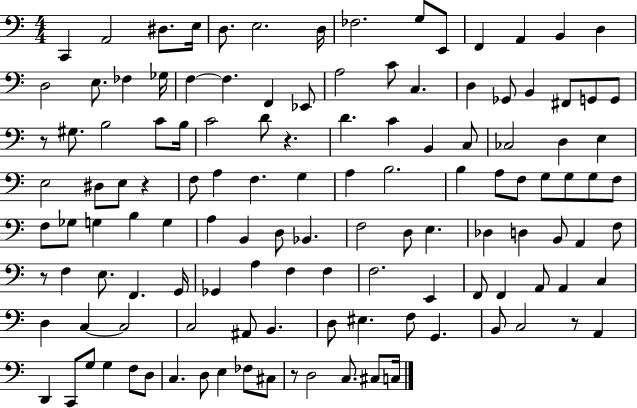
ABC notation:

X:1
T:
M:4/4
L:1/8
K:C clef=bass
C,,2 A,,4 ^D,3/2 E,/2 | D,3/2 E,6 D,/2 | _F,6 G, E,, | F,,2 A,,2 B,,2 D,2 |
D,4 E,3/2 _F,2 _G,/2 | F,2- F,3 F,,2 _E,, | A,4 C C,3 | D,2 _G,, B,,2 ^F,, =G,, =G,, |
z ^G,3/2 B,4 C B,/2 | C4 D z3 | D3 C2 B,,2 C, | _C,4 D,2 E,2 |
E,4 ^D, E, z2 | F, A,2 F,3 G,2 | A,2 B,6 | B,2 A, F, G, G, G, F, |
F, _G, =G,2 B,2 =G,2 | A,2 B,,2 D, _B,,3 | F,4 D, E,3 | _D,2 =D,2 B,, A,,2 F, |
z F,2 E,3/2 F,,3 G,,/2 | _G,,2 A,2 F,2 F,2 | F,6 E,,2 | F,, F,,2 A,, A,,2 C,2 |
D,2 C,2- C,4 | C,4 ^A,, B,,3 | D, ^E,3 F, G,,3 | B,, C,4 z A,,2 |
D,,2 C,, G, G,2 F, D, | C,3 D, E,2 _F, ^C, | z D,4 C,3/2 ^C, =C,/2 |]